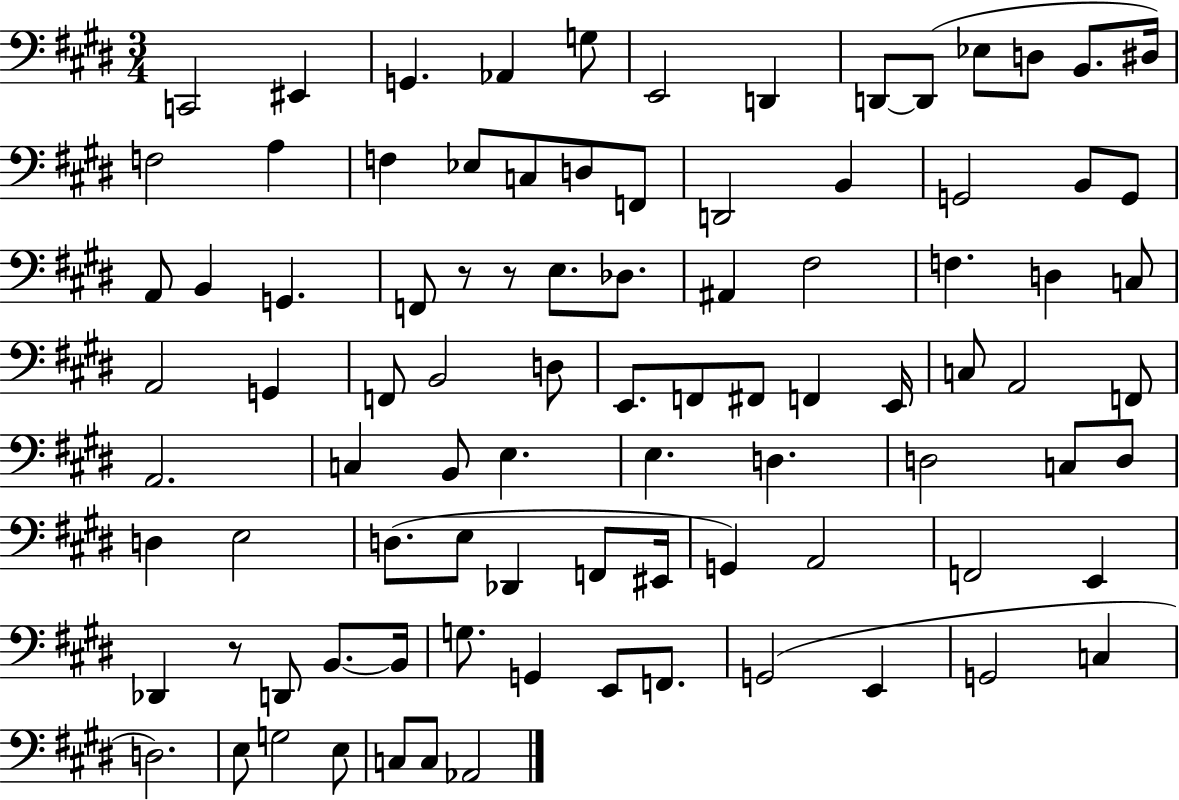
C2/h E#2/q G2/q. Ab2/q G3/e E2/h D2/q D2/e D2/e Eb3/e D3/e B2/e. D#3/s F3/h A3/q F3/q Eb3/e C3/e D3/e F2/e D2/h B2/q G2/h B2/e G2/e A2/e B2/q G2/q. F2/e R/e R/e E3/e. Db3/e. A#2/q F#3/h F3/q. D3/q C3/e A2/h G2/q F2/e B2/h D3/e E2/e. F2/e F#2/e F2/q E2/s C3/e A2/h F2/e A2/h. C3/q B2/e E3/q. E3/q. D3/q. D3/h C3/e D3/e D3/q E3/h D3/e. E3/e Db2/q F2/e E#2/s G2/q A2/h F2/h E2/q Db2/q R/e D2/e B2/e. B2/s G3/e. G2/q E2/e F2/e. G2/h E2/q G2/h C3/q D3/h. E3/e G3/h E3/e C3/e C3/e Ab2/h